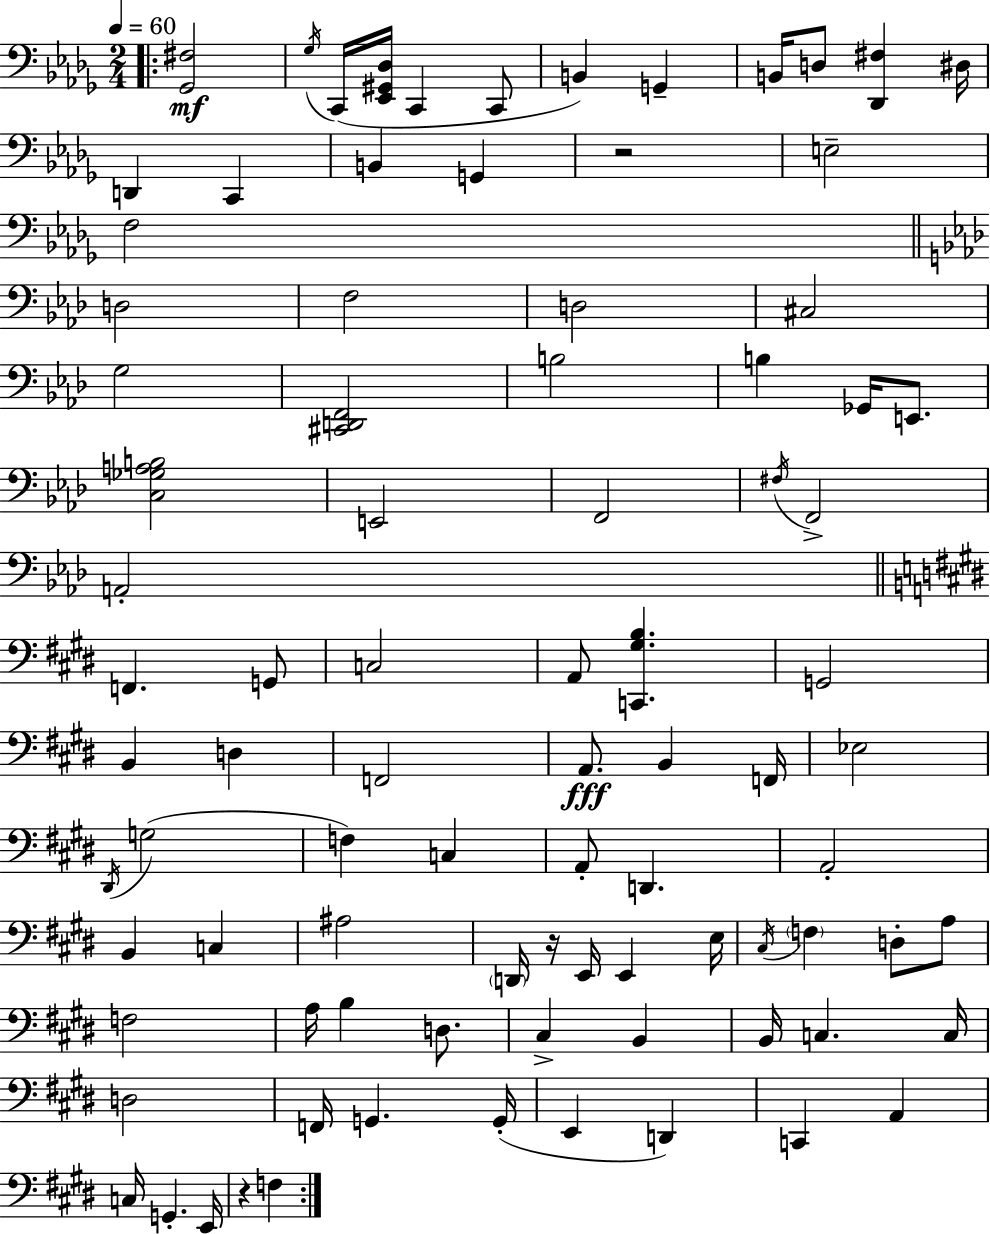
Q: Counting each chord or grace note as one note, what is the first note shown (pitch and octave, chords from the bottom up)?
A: [Gb2,F#3]